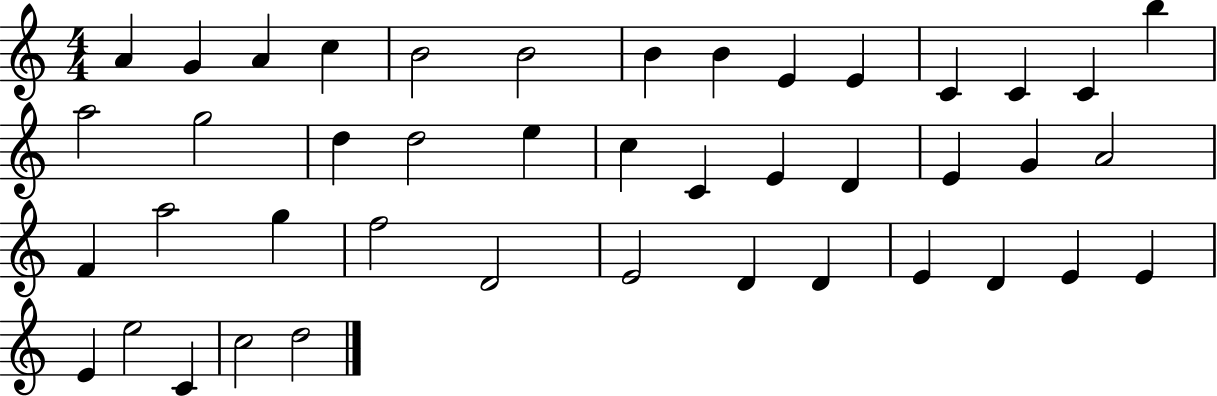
{
  \clef treble
  \numericTimeSignature
  \time 4/4
  \key c \major
  a'4 g'4 a'4 c''4 | b'2 b'2 | b'4 b'4 e'4 e'4 | c'4 c'4 c'4 b''4 | \break a''2 g''2 | d''4 d''2 e''4 | c''4 c'4 e'4 d'4 | e'4 g'4 a'2 | \break f'4 a''2 g''4 | f''2 d'2 | e'2 d'4 d'4 | e'4 d'4 e'4 e'4 | \break e'4 e''2 c'4 | c''2 d''2 | \bar "|."
}